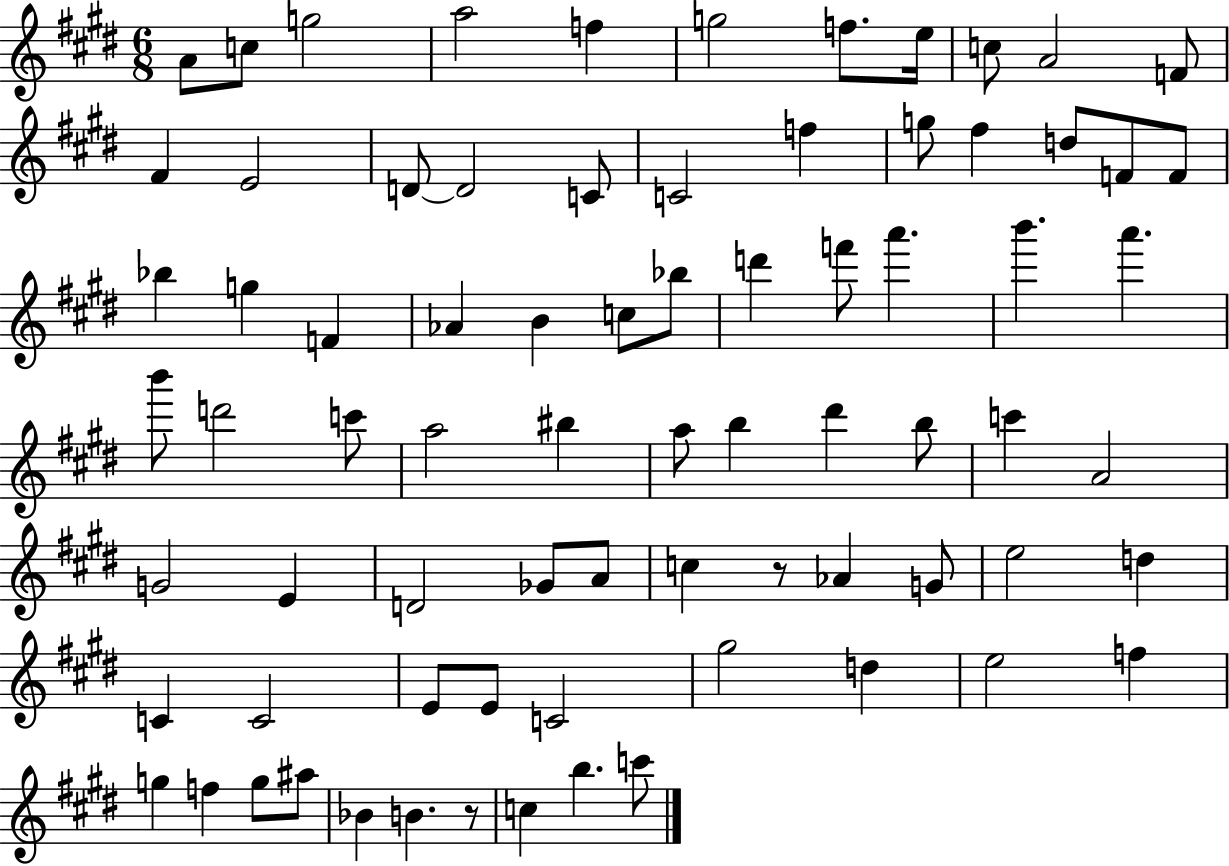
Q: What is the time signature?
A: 6/8